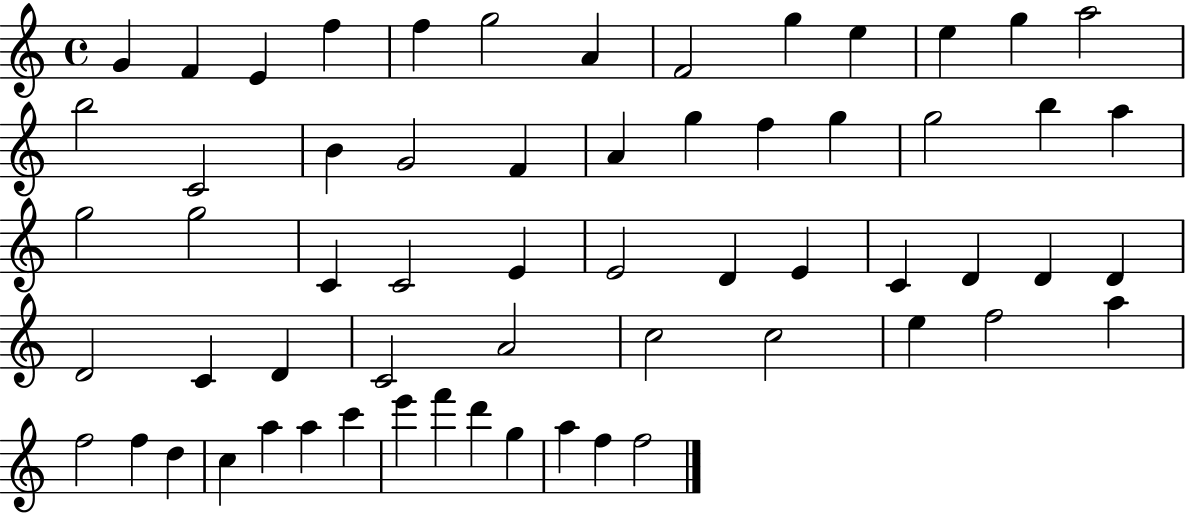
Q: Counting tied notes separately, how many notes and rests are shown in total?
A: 61